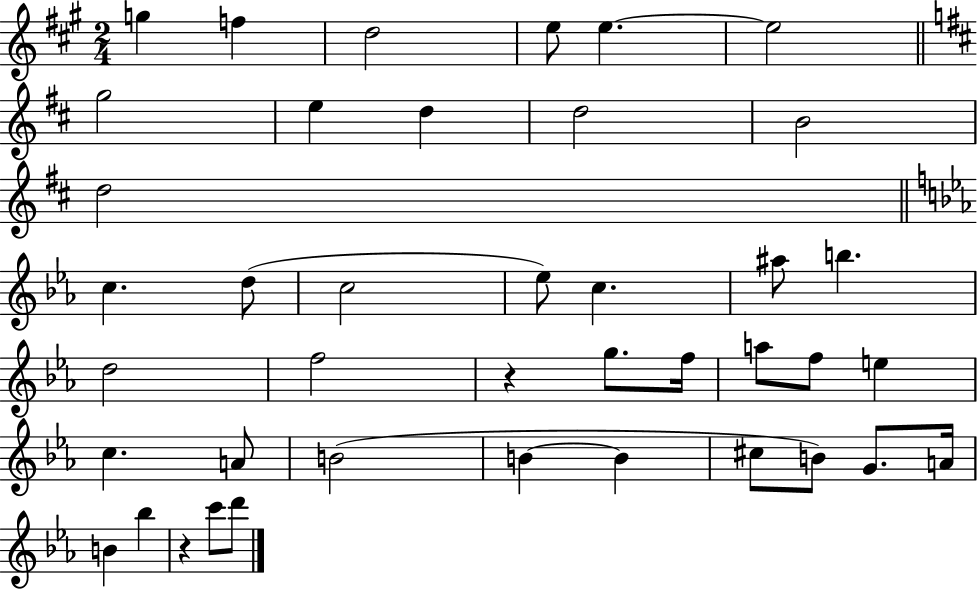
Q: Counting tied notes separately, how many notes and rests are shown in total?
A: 41